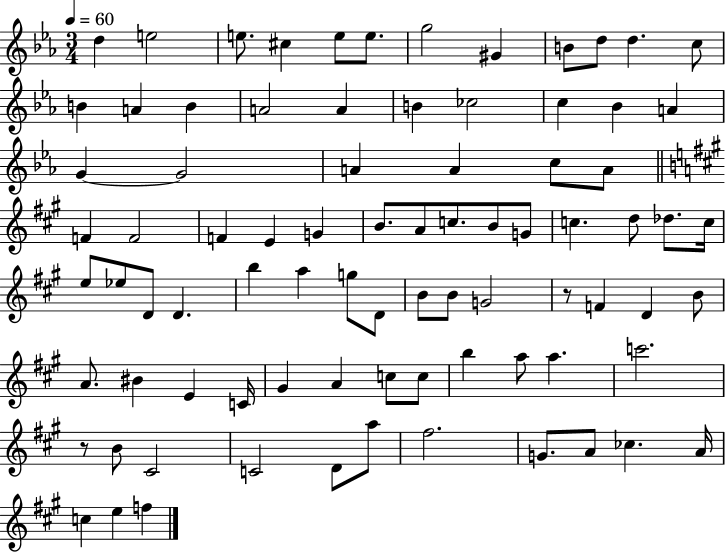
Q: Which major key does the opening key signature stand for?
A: Eb major